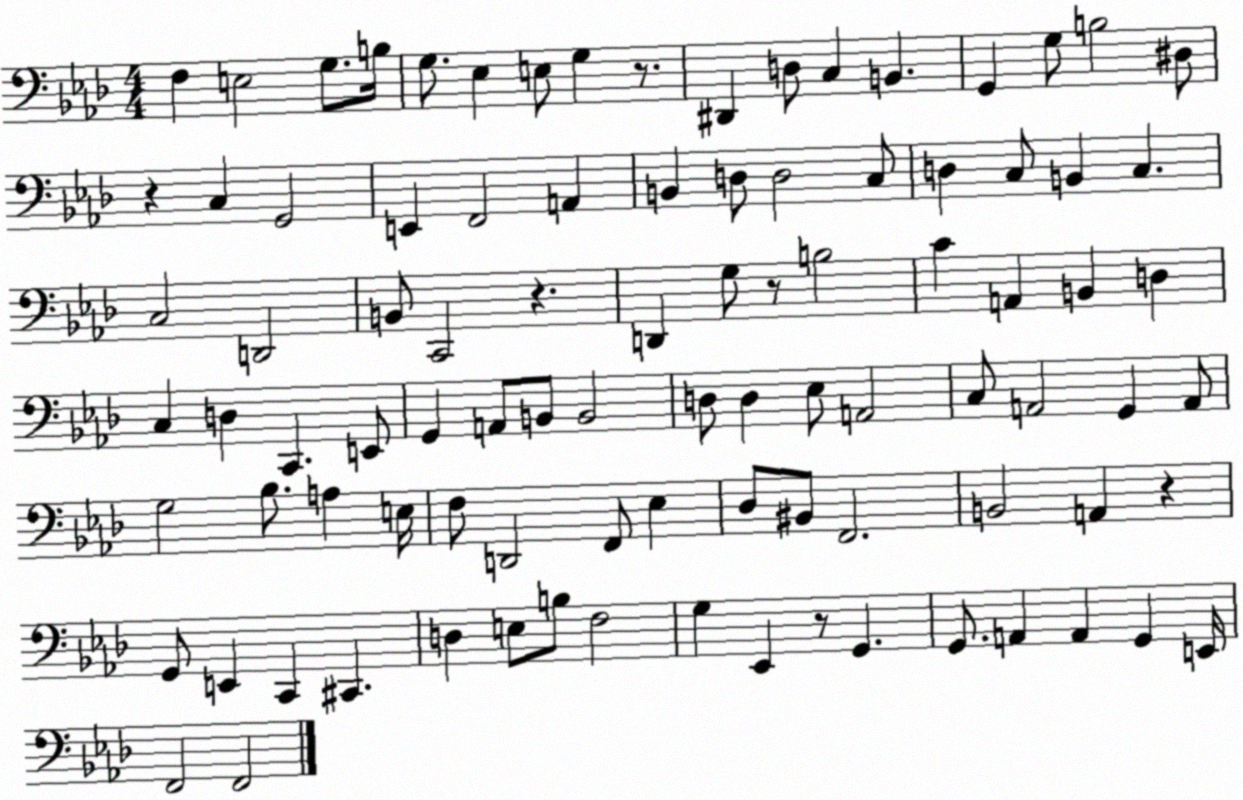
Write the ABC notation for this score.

X:1
T:
M:4/4
L:1/8
K:Ab clef=bass
F,2 =E,4 G,3/2 =B,/2 | G,3/2 E,2 =E, G,2 z3/2 | ^D,,2 =D, C,2 =B,,3 | G,,2 G, =B,4 ^D, |
z2 C,2 G,,4 | =E,,2 F,,4 =A,,2 | =B,,2 =D, =D,4 C, | =D,2 C, =B,,2 C,3 |
C,4 =D,,4 | =B,, C,,4 z3 | =D,,2 G, z =B,4 | C2 =A,,2 =B,,2 =D,2 |
C,2 =D,2 C,,3 =E,, | G,,2 =A,, =B,, =B,,4 | =D, =D,2 E, =A,,4 | C, =A,,4 G,,2 =A,, |
G,4 B,3/2 =A,2 =E,/2 | F, =D,,4 F,, E,2 | D, ^B,, F,,6 | =B,,4 =A,,2 z2 |
G,, =E,,2 C,,2 ^C,,3 | =D,2 =E, =B, F,4 | G,2 E,,2 z G,,3 | G,,3/2 =A,,2 =A,,2 G,,2 =E,,/2 |
F,,4 F,,4 |]